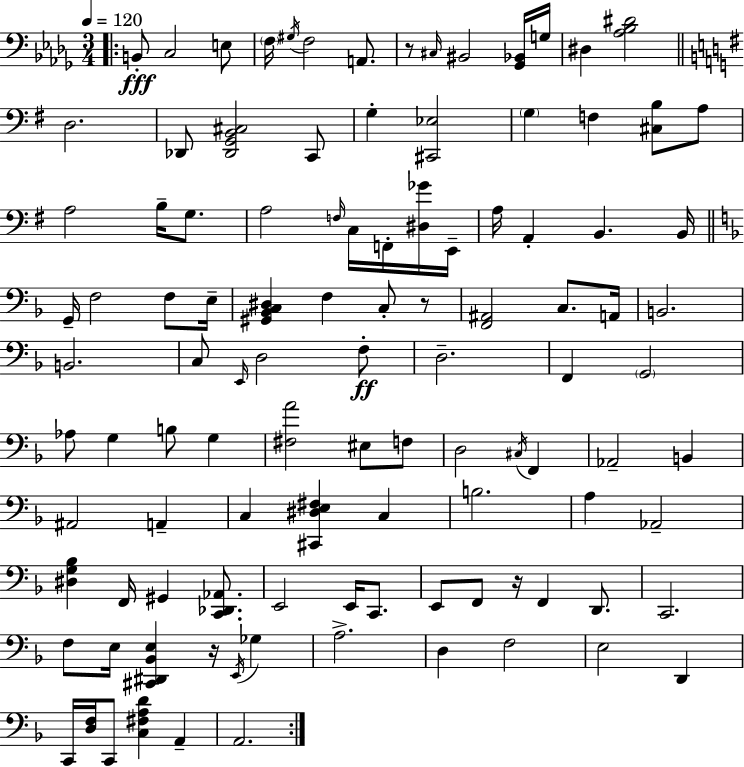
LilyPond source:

{
  \clef bass
  \numericTimeSignature
  \time 3/4
  \key bes \minor
  \tempo 4 = 120
  \repeat volta 2 { \bar ".|:" b,8-.\fff c2 e8 | \parenthesize f16 \acciaccatura { gis16 } f2 a,8. | r8 \grace { cis16 } bis,2 <ges, bes,>16 g16 | dis4 <aes bes dis'>2 | \break \bar "||" \break \key g \major d2. | des,8 <des, g, b, cis>2 c,8 | g4-. <cis, ees>2 | \parenthesize g4 f4 <cis b>8 a8 | \break a2 b16-- g8. | a2 \grace { f16 } c16 f,16-. <dis ges'>16 e,16-- | a16 a,4-. b,4. b,16 | \bar "||" \break \key d \minor g,16-- f2 f8 e16-- | <gis, bes, c dis>4 f4 c8-. r8 | <f, ais,>2 c8. a,16 | b,2. | \break b,2. | c8 \grace { e,16 } d2 f8-.\ff | d2.-- | f,4 \parenthesize g,2 | \break aes8 g4 b8 g4 | <fis a'>2 eis8 f8 | d2 \acciaccatura { cis16 } f,4 | aes,2-- b,4 | \break ais,2 a,4-- | c4 <cis, dis e fis>4 c4 | b2. | a4 aes,2-- | \break <dis g bes>4 f,16 gis,4 <c, des, aes,>8. | e,2 e,16 c,8. | e,8 f,8 r16 f,4 d,8. | c,2. | \break f8 e16 <cis, dis, bes, e>4 r16 \acciaccatura { e,16 } ges4 | a2.-> | d4 f2 | e2 d,4 | \break c,16 <d f>16 c,8 <c fis a d'>4 a,4-- | a,2. | }
}